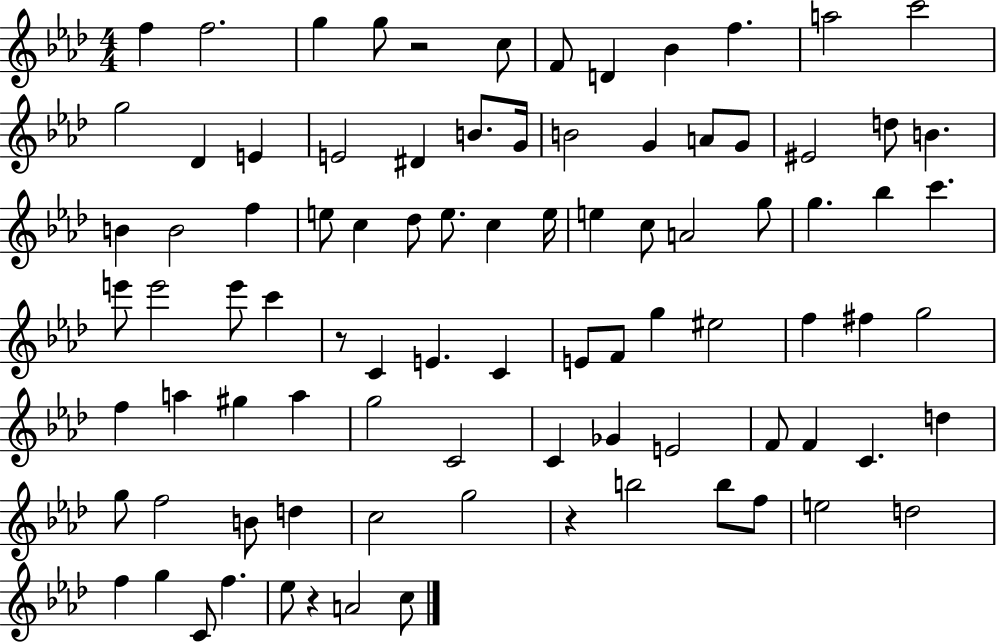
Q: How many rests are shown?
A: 4